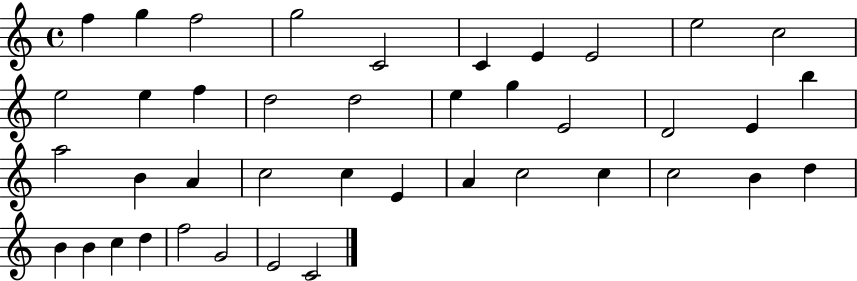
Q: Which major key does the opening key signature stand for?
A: C major